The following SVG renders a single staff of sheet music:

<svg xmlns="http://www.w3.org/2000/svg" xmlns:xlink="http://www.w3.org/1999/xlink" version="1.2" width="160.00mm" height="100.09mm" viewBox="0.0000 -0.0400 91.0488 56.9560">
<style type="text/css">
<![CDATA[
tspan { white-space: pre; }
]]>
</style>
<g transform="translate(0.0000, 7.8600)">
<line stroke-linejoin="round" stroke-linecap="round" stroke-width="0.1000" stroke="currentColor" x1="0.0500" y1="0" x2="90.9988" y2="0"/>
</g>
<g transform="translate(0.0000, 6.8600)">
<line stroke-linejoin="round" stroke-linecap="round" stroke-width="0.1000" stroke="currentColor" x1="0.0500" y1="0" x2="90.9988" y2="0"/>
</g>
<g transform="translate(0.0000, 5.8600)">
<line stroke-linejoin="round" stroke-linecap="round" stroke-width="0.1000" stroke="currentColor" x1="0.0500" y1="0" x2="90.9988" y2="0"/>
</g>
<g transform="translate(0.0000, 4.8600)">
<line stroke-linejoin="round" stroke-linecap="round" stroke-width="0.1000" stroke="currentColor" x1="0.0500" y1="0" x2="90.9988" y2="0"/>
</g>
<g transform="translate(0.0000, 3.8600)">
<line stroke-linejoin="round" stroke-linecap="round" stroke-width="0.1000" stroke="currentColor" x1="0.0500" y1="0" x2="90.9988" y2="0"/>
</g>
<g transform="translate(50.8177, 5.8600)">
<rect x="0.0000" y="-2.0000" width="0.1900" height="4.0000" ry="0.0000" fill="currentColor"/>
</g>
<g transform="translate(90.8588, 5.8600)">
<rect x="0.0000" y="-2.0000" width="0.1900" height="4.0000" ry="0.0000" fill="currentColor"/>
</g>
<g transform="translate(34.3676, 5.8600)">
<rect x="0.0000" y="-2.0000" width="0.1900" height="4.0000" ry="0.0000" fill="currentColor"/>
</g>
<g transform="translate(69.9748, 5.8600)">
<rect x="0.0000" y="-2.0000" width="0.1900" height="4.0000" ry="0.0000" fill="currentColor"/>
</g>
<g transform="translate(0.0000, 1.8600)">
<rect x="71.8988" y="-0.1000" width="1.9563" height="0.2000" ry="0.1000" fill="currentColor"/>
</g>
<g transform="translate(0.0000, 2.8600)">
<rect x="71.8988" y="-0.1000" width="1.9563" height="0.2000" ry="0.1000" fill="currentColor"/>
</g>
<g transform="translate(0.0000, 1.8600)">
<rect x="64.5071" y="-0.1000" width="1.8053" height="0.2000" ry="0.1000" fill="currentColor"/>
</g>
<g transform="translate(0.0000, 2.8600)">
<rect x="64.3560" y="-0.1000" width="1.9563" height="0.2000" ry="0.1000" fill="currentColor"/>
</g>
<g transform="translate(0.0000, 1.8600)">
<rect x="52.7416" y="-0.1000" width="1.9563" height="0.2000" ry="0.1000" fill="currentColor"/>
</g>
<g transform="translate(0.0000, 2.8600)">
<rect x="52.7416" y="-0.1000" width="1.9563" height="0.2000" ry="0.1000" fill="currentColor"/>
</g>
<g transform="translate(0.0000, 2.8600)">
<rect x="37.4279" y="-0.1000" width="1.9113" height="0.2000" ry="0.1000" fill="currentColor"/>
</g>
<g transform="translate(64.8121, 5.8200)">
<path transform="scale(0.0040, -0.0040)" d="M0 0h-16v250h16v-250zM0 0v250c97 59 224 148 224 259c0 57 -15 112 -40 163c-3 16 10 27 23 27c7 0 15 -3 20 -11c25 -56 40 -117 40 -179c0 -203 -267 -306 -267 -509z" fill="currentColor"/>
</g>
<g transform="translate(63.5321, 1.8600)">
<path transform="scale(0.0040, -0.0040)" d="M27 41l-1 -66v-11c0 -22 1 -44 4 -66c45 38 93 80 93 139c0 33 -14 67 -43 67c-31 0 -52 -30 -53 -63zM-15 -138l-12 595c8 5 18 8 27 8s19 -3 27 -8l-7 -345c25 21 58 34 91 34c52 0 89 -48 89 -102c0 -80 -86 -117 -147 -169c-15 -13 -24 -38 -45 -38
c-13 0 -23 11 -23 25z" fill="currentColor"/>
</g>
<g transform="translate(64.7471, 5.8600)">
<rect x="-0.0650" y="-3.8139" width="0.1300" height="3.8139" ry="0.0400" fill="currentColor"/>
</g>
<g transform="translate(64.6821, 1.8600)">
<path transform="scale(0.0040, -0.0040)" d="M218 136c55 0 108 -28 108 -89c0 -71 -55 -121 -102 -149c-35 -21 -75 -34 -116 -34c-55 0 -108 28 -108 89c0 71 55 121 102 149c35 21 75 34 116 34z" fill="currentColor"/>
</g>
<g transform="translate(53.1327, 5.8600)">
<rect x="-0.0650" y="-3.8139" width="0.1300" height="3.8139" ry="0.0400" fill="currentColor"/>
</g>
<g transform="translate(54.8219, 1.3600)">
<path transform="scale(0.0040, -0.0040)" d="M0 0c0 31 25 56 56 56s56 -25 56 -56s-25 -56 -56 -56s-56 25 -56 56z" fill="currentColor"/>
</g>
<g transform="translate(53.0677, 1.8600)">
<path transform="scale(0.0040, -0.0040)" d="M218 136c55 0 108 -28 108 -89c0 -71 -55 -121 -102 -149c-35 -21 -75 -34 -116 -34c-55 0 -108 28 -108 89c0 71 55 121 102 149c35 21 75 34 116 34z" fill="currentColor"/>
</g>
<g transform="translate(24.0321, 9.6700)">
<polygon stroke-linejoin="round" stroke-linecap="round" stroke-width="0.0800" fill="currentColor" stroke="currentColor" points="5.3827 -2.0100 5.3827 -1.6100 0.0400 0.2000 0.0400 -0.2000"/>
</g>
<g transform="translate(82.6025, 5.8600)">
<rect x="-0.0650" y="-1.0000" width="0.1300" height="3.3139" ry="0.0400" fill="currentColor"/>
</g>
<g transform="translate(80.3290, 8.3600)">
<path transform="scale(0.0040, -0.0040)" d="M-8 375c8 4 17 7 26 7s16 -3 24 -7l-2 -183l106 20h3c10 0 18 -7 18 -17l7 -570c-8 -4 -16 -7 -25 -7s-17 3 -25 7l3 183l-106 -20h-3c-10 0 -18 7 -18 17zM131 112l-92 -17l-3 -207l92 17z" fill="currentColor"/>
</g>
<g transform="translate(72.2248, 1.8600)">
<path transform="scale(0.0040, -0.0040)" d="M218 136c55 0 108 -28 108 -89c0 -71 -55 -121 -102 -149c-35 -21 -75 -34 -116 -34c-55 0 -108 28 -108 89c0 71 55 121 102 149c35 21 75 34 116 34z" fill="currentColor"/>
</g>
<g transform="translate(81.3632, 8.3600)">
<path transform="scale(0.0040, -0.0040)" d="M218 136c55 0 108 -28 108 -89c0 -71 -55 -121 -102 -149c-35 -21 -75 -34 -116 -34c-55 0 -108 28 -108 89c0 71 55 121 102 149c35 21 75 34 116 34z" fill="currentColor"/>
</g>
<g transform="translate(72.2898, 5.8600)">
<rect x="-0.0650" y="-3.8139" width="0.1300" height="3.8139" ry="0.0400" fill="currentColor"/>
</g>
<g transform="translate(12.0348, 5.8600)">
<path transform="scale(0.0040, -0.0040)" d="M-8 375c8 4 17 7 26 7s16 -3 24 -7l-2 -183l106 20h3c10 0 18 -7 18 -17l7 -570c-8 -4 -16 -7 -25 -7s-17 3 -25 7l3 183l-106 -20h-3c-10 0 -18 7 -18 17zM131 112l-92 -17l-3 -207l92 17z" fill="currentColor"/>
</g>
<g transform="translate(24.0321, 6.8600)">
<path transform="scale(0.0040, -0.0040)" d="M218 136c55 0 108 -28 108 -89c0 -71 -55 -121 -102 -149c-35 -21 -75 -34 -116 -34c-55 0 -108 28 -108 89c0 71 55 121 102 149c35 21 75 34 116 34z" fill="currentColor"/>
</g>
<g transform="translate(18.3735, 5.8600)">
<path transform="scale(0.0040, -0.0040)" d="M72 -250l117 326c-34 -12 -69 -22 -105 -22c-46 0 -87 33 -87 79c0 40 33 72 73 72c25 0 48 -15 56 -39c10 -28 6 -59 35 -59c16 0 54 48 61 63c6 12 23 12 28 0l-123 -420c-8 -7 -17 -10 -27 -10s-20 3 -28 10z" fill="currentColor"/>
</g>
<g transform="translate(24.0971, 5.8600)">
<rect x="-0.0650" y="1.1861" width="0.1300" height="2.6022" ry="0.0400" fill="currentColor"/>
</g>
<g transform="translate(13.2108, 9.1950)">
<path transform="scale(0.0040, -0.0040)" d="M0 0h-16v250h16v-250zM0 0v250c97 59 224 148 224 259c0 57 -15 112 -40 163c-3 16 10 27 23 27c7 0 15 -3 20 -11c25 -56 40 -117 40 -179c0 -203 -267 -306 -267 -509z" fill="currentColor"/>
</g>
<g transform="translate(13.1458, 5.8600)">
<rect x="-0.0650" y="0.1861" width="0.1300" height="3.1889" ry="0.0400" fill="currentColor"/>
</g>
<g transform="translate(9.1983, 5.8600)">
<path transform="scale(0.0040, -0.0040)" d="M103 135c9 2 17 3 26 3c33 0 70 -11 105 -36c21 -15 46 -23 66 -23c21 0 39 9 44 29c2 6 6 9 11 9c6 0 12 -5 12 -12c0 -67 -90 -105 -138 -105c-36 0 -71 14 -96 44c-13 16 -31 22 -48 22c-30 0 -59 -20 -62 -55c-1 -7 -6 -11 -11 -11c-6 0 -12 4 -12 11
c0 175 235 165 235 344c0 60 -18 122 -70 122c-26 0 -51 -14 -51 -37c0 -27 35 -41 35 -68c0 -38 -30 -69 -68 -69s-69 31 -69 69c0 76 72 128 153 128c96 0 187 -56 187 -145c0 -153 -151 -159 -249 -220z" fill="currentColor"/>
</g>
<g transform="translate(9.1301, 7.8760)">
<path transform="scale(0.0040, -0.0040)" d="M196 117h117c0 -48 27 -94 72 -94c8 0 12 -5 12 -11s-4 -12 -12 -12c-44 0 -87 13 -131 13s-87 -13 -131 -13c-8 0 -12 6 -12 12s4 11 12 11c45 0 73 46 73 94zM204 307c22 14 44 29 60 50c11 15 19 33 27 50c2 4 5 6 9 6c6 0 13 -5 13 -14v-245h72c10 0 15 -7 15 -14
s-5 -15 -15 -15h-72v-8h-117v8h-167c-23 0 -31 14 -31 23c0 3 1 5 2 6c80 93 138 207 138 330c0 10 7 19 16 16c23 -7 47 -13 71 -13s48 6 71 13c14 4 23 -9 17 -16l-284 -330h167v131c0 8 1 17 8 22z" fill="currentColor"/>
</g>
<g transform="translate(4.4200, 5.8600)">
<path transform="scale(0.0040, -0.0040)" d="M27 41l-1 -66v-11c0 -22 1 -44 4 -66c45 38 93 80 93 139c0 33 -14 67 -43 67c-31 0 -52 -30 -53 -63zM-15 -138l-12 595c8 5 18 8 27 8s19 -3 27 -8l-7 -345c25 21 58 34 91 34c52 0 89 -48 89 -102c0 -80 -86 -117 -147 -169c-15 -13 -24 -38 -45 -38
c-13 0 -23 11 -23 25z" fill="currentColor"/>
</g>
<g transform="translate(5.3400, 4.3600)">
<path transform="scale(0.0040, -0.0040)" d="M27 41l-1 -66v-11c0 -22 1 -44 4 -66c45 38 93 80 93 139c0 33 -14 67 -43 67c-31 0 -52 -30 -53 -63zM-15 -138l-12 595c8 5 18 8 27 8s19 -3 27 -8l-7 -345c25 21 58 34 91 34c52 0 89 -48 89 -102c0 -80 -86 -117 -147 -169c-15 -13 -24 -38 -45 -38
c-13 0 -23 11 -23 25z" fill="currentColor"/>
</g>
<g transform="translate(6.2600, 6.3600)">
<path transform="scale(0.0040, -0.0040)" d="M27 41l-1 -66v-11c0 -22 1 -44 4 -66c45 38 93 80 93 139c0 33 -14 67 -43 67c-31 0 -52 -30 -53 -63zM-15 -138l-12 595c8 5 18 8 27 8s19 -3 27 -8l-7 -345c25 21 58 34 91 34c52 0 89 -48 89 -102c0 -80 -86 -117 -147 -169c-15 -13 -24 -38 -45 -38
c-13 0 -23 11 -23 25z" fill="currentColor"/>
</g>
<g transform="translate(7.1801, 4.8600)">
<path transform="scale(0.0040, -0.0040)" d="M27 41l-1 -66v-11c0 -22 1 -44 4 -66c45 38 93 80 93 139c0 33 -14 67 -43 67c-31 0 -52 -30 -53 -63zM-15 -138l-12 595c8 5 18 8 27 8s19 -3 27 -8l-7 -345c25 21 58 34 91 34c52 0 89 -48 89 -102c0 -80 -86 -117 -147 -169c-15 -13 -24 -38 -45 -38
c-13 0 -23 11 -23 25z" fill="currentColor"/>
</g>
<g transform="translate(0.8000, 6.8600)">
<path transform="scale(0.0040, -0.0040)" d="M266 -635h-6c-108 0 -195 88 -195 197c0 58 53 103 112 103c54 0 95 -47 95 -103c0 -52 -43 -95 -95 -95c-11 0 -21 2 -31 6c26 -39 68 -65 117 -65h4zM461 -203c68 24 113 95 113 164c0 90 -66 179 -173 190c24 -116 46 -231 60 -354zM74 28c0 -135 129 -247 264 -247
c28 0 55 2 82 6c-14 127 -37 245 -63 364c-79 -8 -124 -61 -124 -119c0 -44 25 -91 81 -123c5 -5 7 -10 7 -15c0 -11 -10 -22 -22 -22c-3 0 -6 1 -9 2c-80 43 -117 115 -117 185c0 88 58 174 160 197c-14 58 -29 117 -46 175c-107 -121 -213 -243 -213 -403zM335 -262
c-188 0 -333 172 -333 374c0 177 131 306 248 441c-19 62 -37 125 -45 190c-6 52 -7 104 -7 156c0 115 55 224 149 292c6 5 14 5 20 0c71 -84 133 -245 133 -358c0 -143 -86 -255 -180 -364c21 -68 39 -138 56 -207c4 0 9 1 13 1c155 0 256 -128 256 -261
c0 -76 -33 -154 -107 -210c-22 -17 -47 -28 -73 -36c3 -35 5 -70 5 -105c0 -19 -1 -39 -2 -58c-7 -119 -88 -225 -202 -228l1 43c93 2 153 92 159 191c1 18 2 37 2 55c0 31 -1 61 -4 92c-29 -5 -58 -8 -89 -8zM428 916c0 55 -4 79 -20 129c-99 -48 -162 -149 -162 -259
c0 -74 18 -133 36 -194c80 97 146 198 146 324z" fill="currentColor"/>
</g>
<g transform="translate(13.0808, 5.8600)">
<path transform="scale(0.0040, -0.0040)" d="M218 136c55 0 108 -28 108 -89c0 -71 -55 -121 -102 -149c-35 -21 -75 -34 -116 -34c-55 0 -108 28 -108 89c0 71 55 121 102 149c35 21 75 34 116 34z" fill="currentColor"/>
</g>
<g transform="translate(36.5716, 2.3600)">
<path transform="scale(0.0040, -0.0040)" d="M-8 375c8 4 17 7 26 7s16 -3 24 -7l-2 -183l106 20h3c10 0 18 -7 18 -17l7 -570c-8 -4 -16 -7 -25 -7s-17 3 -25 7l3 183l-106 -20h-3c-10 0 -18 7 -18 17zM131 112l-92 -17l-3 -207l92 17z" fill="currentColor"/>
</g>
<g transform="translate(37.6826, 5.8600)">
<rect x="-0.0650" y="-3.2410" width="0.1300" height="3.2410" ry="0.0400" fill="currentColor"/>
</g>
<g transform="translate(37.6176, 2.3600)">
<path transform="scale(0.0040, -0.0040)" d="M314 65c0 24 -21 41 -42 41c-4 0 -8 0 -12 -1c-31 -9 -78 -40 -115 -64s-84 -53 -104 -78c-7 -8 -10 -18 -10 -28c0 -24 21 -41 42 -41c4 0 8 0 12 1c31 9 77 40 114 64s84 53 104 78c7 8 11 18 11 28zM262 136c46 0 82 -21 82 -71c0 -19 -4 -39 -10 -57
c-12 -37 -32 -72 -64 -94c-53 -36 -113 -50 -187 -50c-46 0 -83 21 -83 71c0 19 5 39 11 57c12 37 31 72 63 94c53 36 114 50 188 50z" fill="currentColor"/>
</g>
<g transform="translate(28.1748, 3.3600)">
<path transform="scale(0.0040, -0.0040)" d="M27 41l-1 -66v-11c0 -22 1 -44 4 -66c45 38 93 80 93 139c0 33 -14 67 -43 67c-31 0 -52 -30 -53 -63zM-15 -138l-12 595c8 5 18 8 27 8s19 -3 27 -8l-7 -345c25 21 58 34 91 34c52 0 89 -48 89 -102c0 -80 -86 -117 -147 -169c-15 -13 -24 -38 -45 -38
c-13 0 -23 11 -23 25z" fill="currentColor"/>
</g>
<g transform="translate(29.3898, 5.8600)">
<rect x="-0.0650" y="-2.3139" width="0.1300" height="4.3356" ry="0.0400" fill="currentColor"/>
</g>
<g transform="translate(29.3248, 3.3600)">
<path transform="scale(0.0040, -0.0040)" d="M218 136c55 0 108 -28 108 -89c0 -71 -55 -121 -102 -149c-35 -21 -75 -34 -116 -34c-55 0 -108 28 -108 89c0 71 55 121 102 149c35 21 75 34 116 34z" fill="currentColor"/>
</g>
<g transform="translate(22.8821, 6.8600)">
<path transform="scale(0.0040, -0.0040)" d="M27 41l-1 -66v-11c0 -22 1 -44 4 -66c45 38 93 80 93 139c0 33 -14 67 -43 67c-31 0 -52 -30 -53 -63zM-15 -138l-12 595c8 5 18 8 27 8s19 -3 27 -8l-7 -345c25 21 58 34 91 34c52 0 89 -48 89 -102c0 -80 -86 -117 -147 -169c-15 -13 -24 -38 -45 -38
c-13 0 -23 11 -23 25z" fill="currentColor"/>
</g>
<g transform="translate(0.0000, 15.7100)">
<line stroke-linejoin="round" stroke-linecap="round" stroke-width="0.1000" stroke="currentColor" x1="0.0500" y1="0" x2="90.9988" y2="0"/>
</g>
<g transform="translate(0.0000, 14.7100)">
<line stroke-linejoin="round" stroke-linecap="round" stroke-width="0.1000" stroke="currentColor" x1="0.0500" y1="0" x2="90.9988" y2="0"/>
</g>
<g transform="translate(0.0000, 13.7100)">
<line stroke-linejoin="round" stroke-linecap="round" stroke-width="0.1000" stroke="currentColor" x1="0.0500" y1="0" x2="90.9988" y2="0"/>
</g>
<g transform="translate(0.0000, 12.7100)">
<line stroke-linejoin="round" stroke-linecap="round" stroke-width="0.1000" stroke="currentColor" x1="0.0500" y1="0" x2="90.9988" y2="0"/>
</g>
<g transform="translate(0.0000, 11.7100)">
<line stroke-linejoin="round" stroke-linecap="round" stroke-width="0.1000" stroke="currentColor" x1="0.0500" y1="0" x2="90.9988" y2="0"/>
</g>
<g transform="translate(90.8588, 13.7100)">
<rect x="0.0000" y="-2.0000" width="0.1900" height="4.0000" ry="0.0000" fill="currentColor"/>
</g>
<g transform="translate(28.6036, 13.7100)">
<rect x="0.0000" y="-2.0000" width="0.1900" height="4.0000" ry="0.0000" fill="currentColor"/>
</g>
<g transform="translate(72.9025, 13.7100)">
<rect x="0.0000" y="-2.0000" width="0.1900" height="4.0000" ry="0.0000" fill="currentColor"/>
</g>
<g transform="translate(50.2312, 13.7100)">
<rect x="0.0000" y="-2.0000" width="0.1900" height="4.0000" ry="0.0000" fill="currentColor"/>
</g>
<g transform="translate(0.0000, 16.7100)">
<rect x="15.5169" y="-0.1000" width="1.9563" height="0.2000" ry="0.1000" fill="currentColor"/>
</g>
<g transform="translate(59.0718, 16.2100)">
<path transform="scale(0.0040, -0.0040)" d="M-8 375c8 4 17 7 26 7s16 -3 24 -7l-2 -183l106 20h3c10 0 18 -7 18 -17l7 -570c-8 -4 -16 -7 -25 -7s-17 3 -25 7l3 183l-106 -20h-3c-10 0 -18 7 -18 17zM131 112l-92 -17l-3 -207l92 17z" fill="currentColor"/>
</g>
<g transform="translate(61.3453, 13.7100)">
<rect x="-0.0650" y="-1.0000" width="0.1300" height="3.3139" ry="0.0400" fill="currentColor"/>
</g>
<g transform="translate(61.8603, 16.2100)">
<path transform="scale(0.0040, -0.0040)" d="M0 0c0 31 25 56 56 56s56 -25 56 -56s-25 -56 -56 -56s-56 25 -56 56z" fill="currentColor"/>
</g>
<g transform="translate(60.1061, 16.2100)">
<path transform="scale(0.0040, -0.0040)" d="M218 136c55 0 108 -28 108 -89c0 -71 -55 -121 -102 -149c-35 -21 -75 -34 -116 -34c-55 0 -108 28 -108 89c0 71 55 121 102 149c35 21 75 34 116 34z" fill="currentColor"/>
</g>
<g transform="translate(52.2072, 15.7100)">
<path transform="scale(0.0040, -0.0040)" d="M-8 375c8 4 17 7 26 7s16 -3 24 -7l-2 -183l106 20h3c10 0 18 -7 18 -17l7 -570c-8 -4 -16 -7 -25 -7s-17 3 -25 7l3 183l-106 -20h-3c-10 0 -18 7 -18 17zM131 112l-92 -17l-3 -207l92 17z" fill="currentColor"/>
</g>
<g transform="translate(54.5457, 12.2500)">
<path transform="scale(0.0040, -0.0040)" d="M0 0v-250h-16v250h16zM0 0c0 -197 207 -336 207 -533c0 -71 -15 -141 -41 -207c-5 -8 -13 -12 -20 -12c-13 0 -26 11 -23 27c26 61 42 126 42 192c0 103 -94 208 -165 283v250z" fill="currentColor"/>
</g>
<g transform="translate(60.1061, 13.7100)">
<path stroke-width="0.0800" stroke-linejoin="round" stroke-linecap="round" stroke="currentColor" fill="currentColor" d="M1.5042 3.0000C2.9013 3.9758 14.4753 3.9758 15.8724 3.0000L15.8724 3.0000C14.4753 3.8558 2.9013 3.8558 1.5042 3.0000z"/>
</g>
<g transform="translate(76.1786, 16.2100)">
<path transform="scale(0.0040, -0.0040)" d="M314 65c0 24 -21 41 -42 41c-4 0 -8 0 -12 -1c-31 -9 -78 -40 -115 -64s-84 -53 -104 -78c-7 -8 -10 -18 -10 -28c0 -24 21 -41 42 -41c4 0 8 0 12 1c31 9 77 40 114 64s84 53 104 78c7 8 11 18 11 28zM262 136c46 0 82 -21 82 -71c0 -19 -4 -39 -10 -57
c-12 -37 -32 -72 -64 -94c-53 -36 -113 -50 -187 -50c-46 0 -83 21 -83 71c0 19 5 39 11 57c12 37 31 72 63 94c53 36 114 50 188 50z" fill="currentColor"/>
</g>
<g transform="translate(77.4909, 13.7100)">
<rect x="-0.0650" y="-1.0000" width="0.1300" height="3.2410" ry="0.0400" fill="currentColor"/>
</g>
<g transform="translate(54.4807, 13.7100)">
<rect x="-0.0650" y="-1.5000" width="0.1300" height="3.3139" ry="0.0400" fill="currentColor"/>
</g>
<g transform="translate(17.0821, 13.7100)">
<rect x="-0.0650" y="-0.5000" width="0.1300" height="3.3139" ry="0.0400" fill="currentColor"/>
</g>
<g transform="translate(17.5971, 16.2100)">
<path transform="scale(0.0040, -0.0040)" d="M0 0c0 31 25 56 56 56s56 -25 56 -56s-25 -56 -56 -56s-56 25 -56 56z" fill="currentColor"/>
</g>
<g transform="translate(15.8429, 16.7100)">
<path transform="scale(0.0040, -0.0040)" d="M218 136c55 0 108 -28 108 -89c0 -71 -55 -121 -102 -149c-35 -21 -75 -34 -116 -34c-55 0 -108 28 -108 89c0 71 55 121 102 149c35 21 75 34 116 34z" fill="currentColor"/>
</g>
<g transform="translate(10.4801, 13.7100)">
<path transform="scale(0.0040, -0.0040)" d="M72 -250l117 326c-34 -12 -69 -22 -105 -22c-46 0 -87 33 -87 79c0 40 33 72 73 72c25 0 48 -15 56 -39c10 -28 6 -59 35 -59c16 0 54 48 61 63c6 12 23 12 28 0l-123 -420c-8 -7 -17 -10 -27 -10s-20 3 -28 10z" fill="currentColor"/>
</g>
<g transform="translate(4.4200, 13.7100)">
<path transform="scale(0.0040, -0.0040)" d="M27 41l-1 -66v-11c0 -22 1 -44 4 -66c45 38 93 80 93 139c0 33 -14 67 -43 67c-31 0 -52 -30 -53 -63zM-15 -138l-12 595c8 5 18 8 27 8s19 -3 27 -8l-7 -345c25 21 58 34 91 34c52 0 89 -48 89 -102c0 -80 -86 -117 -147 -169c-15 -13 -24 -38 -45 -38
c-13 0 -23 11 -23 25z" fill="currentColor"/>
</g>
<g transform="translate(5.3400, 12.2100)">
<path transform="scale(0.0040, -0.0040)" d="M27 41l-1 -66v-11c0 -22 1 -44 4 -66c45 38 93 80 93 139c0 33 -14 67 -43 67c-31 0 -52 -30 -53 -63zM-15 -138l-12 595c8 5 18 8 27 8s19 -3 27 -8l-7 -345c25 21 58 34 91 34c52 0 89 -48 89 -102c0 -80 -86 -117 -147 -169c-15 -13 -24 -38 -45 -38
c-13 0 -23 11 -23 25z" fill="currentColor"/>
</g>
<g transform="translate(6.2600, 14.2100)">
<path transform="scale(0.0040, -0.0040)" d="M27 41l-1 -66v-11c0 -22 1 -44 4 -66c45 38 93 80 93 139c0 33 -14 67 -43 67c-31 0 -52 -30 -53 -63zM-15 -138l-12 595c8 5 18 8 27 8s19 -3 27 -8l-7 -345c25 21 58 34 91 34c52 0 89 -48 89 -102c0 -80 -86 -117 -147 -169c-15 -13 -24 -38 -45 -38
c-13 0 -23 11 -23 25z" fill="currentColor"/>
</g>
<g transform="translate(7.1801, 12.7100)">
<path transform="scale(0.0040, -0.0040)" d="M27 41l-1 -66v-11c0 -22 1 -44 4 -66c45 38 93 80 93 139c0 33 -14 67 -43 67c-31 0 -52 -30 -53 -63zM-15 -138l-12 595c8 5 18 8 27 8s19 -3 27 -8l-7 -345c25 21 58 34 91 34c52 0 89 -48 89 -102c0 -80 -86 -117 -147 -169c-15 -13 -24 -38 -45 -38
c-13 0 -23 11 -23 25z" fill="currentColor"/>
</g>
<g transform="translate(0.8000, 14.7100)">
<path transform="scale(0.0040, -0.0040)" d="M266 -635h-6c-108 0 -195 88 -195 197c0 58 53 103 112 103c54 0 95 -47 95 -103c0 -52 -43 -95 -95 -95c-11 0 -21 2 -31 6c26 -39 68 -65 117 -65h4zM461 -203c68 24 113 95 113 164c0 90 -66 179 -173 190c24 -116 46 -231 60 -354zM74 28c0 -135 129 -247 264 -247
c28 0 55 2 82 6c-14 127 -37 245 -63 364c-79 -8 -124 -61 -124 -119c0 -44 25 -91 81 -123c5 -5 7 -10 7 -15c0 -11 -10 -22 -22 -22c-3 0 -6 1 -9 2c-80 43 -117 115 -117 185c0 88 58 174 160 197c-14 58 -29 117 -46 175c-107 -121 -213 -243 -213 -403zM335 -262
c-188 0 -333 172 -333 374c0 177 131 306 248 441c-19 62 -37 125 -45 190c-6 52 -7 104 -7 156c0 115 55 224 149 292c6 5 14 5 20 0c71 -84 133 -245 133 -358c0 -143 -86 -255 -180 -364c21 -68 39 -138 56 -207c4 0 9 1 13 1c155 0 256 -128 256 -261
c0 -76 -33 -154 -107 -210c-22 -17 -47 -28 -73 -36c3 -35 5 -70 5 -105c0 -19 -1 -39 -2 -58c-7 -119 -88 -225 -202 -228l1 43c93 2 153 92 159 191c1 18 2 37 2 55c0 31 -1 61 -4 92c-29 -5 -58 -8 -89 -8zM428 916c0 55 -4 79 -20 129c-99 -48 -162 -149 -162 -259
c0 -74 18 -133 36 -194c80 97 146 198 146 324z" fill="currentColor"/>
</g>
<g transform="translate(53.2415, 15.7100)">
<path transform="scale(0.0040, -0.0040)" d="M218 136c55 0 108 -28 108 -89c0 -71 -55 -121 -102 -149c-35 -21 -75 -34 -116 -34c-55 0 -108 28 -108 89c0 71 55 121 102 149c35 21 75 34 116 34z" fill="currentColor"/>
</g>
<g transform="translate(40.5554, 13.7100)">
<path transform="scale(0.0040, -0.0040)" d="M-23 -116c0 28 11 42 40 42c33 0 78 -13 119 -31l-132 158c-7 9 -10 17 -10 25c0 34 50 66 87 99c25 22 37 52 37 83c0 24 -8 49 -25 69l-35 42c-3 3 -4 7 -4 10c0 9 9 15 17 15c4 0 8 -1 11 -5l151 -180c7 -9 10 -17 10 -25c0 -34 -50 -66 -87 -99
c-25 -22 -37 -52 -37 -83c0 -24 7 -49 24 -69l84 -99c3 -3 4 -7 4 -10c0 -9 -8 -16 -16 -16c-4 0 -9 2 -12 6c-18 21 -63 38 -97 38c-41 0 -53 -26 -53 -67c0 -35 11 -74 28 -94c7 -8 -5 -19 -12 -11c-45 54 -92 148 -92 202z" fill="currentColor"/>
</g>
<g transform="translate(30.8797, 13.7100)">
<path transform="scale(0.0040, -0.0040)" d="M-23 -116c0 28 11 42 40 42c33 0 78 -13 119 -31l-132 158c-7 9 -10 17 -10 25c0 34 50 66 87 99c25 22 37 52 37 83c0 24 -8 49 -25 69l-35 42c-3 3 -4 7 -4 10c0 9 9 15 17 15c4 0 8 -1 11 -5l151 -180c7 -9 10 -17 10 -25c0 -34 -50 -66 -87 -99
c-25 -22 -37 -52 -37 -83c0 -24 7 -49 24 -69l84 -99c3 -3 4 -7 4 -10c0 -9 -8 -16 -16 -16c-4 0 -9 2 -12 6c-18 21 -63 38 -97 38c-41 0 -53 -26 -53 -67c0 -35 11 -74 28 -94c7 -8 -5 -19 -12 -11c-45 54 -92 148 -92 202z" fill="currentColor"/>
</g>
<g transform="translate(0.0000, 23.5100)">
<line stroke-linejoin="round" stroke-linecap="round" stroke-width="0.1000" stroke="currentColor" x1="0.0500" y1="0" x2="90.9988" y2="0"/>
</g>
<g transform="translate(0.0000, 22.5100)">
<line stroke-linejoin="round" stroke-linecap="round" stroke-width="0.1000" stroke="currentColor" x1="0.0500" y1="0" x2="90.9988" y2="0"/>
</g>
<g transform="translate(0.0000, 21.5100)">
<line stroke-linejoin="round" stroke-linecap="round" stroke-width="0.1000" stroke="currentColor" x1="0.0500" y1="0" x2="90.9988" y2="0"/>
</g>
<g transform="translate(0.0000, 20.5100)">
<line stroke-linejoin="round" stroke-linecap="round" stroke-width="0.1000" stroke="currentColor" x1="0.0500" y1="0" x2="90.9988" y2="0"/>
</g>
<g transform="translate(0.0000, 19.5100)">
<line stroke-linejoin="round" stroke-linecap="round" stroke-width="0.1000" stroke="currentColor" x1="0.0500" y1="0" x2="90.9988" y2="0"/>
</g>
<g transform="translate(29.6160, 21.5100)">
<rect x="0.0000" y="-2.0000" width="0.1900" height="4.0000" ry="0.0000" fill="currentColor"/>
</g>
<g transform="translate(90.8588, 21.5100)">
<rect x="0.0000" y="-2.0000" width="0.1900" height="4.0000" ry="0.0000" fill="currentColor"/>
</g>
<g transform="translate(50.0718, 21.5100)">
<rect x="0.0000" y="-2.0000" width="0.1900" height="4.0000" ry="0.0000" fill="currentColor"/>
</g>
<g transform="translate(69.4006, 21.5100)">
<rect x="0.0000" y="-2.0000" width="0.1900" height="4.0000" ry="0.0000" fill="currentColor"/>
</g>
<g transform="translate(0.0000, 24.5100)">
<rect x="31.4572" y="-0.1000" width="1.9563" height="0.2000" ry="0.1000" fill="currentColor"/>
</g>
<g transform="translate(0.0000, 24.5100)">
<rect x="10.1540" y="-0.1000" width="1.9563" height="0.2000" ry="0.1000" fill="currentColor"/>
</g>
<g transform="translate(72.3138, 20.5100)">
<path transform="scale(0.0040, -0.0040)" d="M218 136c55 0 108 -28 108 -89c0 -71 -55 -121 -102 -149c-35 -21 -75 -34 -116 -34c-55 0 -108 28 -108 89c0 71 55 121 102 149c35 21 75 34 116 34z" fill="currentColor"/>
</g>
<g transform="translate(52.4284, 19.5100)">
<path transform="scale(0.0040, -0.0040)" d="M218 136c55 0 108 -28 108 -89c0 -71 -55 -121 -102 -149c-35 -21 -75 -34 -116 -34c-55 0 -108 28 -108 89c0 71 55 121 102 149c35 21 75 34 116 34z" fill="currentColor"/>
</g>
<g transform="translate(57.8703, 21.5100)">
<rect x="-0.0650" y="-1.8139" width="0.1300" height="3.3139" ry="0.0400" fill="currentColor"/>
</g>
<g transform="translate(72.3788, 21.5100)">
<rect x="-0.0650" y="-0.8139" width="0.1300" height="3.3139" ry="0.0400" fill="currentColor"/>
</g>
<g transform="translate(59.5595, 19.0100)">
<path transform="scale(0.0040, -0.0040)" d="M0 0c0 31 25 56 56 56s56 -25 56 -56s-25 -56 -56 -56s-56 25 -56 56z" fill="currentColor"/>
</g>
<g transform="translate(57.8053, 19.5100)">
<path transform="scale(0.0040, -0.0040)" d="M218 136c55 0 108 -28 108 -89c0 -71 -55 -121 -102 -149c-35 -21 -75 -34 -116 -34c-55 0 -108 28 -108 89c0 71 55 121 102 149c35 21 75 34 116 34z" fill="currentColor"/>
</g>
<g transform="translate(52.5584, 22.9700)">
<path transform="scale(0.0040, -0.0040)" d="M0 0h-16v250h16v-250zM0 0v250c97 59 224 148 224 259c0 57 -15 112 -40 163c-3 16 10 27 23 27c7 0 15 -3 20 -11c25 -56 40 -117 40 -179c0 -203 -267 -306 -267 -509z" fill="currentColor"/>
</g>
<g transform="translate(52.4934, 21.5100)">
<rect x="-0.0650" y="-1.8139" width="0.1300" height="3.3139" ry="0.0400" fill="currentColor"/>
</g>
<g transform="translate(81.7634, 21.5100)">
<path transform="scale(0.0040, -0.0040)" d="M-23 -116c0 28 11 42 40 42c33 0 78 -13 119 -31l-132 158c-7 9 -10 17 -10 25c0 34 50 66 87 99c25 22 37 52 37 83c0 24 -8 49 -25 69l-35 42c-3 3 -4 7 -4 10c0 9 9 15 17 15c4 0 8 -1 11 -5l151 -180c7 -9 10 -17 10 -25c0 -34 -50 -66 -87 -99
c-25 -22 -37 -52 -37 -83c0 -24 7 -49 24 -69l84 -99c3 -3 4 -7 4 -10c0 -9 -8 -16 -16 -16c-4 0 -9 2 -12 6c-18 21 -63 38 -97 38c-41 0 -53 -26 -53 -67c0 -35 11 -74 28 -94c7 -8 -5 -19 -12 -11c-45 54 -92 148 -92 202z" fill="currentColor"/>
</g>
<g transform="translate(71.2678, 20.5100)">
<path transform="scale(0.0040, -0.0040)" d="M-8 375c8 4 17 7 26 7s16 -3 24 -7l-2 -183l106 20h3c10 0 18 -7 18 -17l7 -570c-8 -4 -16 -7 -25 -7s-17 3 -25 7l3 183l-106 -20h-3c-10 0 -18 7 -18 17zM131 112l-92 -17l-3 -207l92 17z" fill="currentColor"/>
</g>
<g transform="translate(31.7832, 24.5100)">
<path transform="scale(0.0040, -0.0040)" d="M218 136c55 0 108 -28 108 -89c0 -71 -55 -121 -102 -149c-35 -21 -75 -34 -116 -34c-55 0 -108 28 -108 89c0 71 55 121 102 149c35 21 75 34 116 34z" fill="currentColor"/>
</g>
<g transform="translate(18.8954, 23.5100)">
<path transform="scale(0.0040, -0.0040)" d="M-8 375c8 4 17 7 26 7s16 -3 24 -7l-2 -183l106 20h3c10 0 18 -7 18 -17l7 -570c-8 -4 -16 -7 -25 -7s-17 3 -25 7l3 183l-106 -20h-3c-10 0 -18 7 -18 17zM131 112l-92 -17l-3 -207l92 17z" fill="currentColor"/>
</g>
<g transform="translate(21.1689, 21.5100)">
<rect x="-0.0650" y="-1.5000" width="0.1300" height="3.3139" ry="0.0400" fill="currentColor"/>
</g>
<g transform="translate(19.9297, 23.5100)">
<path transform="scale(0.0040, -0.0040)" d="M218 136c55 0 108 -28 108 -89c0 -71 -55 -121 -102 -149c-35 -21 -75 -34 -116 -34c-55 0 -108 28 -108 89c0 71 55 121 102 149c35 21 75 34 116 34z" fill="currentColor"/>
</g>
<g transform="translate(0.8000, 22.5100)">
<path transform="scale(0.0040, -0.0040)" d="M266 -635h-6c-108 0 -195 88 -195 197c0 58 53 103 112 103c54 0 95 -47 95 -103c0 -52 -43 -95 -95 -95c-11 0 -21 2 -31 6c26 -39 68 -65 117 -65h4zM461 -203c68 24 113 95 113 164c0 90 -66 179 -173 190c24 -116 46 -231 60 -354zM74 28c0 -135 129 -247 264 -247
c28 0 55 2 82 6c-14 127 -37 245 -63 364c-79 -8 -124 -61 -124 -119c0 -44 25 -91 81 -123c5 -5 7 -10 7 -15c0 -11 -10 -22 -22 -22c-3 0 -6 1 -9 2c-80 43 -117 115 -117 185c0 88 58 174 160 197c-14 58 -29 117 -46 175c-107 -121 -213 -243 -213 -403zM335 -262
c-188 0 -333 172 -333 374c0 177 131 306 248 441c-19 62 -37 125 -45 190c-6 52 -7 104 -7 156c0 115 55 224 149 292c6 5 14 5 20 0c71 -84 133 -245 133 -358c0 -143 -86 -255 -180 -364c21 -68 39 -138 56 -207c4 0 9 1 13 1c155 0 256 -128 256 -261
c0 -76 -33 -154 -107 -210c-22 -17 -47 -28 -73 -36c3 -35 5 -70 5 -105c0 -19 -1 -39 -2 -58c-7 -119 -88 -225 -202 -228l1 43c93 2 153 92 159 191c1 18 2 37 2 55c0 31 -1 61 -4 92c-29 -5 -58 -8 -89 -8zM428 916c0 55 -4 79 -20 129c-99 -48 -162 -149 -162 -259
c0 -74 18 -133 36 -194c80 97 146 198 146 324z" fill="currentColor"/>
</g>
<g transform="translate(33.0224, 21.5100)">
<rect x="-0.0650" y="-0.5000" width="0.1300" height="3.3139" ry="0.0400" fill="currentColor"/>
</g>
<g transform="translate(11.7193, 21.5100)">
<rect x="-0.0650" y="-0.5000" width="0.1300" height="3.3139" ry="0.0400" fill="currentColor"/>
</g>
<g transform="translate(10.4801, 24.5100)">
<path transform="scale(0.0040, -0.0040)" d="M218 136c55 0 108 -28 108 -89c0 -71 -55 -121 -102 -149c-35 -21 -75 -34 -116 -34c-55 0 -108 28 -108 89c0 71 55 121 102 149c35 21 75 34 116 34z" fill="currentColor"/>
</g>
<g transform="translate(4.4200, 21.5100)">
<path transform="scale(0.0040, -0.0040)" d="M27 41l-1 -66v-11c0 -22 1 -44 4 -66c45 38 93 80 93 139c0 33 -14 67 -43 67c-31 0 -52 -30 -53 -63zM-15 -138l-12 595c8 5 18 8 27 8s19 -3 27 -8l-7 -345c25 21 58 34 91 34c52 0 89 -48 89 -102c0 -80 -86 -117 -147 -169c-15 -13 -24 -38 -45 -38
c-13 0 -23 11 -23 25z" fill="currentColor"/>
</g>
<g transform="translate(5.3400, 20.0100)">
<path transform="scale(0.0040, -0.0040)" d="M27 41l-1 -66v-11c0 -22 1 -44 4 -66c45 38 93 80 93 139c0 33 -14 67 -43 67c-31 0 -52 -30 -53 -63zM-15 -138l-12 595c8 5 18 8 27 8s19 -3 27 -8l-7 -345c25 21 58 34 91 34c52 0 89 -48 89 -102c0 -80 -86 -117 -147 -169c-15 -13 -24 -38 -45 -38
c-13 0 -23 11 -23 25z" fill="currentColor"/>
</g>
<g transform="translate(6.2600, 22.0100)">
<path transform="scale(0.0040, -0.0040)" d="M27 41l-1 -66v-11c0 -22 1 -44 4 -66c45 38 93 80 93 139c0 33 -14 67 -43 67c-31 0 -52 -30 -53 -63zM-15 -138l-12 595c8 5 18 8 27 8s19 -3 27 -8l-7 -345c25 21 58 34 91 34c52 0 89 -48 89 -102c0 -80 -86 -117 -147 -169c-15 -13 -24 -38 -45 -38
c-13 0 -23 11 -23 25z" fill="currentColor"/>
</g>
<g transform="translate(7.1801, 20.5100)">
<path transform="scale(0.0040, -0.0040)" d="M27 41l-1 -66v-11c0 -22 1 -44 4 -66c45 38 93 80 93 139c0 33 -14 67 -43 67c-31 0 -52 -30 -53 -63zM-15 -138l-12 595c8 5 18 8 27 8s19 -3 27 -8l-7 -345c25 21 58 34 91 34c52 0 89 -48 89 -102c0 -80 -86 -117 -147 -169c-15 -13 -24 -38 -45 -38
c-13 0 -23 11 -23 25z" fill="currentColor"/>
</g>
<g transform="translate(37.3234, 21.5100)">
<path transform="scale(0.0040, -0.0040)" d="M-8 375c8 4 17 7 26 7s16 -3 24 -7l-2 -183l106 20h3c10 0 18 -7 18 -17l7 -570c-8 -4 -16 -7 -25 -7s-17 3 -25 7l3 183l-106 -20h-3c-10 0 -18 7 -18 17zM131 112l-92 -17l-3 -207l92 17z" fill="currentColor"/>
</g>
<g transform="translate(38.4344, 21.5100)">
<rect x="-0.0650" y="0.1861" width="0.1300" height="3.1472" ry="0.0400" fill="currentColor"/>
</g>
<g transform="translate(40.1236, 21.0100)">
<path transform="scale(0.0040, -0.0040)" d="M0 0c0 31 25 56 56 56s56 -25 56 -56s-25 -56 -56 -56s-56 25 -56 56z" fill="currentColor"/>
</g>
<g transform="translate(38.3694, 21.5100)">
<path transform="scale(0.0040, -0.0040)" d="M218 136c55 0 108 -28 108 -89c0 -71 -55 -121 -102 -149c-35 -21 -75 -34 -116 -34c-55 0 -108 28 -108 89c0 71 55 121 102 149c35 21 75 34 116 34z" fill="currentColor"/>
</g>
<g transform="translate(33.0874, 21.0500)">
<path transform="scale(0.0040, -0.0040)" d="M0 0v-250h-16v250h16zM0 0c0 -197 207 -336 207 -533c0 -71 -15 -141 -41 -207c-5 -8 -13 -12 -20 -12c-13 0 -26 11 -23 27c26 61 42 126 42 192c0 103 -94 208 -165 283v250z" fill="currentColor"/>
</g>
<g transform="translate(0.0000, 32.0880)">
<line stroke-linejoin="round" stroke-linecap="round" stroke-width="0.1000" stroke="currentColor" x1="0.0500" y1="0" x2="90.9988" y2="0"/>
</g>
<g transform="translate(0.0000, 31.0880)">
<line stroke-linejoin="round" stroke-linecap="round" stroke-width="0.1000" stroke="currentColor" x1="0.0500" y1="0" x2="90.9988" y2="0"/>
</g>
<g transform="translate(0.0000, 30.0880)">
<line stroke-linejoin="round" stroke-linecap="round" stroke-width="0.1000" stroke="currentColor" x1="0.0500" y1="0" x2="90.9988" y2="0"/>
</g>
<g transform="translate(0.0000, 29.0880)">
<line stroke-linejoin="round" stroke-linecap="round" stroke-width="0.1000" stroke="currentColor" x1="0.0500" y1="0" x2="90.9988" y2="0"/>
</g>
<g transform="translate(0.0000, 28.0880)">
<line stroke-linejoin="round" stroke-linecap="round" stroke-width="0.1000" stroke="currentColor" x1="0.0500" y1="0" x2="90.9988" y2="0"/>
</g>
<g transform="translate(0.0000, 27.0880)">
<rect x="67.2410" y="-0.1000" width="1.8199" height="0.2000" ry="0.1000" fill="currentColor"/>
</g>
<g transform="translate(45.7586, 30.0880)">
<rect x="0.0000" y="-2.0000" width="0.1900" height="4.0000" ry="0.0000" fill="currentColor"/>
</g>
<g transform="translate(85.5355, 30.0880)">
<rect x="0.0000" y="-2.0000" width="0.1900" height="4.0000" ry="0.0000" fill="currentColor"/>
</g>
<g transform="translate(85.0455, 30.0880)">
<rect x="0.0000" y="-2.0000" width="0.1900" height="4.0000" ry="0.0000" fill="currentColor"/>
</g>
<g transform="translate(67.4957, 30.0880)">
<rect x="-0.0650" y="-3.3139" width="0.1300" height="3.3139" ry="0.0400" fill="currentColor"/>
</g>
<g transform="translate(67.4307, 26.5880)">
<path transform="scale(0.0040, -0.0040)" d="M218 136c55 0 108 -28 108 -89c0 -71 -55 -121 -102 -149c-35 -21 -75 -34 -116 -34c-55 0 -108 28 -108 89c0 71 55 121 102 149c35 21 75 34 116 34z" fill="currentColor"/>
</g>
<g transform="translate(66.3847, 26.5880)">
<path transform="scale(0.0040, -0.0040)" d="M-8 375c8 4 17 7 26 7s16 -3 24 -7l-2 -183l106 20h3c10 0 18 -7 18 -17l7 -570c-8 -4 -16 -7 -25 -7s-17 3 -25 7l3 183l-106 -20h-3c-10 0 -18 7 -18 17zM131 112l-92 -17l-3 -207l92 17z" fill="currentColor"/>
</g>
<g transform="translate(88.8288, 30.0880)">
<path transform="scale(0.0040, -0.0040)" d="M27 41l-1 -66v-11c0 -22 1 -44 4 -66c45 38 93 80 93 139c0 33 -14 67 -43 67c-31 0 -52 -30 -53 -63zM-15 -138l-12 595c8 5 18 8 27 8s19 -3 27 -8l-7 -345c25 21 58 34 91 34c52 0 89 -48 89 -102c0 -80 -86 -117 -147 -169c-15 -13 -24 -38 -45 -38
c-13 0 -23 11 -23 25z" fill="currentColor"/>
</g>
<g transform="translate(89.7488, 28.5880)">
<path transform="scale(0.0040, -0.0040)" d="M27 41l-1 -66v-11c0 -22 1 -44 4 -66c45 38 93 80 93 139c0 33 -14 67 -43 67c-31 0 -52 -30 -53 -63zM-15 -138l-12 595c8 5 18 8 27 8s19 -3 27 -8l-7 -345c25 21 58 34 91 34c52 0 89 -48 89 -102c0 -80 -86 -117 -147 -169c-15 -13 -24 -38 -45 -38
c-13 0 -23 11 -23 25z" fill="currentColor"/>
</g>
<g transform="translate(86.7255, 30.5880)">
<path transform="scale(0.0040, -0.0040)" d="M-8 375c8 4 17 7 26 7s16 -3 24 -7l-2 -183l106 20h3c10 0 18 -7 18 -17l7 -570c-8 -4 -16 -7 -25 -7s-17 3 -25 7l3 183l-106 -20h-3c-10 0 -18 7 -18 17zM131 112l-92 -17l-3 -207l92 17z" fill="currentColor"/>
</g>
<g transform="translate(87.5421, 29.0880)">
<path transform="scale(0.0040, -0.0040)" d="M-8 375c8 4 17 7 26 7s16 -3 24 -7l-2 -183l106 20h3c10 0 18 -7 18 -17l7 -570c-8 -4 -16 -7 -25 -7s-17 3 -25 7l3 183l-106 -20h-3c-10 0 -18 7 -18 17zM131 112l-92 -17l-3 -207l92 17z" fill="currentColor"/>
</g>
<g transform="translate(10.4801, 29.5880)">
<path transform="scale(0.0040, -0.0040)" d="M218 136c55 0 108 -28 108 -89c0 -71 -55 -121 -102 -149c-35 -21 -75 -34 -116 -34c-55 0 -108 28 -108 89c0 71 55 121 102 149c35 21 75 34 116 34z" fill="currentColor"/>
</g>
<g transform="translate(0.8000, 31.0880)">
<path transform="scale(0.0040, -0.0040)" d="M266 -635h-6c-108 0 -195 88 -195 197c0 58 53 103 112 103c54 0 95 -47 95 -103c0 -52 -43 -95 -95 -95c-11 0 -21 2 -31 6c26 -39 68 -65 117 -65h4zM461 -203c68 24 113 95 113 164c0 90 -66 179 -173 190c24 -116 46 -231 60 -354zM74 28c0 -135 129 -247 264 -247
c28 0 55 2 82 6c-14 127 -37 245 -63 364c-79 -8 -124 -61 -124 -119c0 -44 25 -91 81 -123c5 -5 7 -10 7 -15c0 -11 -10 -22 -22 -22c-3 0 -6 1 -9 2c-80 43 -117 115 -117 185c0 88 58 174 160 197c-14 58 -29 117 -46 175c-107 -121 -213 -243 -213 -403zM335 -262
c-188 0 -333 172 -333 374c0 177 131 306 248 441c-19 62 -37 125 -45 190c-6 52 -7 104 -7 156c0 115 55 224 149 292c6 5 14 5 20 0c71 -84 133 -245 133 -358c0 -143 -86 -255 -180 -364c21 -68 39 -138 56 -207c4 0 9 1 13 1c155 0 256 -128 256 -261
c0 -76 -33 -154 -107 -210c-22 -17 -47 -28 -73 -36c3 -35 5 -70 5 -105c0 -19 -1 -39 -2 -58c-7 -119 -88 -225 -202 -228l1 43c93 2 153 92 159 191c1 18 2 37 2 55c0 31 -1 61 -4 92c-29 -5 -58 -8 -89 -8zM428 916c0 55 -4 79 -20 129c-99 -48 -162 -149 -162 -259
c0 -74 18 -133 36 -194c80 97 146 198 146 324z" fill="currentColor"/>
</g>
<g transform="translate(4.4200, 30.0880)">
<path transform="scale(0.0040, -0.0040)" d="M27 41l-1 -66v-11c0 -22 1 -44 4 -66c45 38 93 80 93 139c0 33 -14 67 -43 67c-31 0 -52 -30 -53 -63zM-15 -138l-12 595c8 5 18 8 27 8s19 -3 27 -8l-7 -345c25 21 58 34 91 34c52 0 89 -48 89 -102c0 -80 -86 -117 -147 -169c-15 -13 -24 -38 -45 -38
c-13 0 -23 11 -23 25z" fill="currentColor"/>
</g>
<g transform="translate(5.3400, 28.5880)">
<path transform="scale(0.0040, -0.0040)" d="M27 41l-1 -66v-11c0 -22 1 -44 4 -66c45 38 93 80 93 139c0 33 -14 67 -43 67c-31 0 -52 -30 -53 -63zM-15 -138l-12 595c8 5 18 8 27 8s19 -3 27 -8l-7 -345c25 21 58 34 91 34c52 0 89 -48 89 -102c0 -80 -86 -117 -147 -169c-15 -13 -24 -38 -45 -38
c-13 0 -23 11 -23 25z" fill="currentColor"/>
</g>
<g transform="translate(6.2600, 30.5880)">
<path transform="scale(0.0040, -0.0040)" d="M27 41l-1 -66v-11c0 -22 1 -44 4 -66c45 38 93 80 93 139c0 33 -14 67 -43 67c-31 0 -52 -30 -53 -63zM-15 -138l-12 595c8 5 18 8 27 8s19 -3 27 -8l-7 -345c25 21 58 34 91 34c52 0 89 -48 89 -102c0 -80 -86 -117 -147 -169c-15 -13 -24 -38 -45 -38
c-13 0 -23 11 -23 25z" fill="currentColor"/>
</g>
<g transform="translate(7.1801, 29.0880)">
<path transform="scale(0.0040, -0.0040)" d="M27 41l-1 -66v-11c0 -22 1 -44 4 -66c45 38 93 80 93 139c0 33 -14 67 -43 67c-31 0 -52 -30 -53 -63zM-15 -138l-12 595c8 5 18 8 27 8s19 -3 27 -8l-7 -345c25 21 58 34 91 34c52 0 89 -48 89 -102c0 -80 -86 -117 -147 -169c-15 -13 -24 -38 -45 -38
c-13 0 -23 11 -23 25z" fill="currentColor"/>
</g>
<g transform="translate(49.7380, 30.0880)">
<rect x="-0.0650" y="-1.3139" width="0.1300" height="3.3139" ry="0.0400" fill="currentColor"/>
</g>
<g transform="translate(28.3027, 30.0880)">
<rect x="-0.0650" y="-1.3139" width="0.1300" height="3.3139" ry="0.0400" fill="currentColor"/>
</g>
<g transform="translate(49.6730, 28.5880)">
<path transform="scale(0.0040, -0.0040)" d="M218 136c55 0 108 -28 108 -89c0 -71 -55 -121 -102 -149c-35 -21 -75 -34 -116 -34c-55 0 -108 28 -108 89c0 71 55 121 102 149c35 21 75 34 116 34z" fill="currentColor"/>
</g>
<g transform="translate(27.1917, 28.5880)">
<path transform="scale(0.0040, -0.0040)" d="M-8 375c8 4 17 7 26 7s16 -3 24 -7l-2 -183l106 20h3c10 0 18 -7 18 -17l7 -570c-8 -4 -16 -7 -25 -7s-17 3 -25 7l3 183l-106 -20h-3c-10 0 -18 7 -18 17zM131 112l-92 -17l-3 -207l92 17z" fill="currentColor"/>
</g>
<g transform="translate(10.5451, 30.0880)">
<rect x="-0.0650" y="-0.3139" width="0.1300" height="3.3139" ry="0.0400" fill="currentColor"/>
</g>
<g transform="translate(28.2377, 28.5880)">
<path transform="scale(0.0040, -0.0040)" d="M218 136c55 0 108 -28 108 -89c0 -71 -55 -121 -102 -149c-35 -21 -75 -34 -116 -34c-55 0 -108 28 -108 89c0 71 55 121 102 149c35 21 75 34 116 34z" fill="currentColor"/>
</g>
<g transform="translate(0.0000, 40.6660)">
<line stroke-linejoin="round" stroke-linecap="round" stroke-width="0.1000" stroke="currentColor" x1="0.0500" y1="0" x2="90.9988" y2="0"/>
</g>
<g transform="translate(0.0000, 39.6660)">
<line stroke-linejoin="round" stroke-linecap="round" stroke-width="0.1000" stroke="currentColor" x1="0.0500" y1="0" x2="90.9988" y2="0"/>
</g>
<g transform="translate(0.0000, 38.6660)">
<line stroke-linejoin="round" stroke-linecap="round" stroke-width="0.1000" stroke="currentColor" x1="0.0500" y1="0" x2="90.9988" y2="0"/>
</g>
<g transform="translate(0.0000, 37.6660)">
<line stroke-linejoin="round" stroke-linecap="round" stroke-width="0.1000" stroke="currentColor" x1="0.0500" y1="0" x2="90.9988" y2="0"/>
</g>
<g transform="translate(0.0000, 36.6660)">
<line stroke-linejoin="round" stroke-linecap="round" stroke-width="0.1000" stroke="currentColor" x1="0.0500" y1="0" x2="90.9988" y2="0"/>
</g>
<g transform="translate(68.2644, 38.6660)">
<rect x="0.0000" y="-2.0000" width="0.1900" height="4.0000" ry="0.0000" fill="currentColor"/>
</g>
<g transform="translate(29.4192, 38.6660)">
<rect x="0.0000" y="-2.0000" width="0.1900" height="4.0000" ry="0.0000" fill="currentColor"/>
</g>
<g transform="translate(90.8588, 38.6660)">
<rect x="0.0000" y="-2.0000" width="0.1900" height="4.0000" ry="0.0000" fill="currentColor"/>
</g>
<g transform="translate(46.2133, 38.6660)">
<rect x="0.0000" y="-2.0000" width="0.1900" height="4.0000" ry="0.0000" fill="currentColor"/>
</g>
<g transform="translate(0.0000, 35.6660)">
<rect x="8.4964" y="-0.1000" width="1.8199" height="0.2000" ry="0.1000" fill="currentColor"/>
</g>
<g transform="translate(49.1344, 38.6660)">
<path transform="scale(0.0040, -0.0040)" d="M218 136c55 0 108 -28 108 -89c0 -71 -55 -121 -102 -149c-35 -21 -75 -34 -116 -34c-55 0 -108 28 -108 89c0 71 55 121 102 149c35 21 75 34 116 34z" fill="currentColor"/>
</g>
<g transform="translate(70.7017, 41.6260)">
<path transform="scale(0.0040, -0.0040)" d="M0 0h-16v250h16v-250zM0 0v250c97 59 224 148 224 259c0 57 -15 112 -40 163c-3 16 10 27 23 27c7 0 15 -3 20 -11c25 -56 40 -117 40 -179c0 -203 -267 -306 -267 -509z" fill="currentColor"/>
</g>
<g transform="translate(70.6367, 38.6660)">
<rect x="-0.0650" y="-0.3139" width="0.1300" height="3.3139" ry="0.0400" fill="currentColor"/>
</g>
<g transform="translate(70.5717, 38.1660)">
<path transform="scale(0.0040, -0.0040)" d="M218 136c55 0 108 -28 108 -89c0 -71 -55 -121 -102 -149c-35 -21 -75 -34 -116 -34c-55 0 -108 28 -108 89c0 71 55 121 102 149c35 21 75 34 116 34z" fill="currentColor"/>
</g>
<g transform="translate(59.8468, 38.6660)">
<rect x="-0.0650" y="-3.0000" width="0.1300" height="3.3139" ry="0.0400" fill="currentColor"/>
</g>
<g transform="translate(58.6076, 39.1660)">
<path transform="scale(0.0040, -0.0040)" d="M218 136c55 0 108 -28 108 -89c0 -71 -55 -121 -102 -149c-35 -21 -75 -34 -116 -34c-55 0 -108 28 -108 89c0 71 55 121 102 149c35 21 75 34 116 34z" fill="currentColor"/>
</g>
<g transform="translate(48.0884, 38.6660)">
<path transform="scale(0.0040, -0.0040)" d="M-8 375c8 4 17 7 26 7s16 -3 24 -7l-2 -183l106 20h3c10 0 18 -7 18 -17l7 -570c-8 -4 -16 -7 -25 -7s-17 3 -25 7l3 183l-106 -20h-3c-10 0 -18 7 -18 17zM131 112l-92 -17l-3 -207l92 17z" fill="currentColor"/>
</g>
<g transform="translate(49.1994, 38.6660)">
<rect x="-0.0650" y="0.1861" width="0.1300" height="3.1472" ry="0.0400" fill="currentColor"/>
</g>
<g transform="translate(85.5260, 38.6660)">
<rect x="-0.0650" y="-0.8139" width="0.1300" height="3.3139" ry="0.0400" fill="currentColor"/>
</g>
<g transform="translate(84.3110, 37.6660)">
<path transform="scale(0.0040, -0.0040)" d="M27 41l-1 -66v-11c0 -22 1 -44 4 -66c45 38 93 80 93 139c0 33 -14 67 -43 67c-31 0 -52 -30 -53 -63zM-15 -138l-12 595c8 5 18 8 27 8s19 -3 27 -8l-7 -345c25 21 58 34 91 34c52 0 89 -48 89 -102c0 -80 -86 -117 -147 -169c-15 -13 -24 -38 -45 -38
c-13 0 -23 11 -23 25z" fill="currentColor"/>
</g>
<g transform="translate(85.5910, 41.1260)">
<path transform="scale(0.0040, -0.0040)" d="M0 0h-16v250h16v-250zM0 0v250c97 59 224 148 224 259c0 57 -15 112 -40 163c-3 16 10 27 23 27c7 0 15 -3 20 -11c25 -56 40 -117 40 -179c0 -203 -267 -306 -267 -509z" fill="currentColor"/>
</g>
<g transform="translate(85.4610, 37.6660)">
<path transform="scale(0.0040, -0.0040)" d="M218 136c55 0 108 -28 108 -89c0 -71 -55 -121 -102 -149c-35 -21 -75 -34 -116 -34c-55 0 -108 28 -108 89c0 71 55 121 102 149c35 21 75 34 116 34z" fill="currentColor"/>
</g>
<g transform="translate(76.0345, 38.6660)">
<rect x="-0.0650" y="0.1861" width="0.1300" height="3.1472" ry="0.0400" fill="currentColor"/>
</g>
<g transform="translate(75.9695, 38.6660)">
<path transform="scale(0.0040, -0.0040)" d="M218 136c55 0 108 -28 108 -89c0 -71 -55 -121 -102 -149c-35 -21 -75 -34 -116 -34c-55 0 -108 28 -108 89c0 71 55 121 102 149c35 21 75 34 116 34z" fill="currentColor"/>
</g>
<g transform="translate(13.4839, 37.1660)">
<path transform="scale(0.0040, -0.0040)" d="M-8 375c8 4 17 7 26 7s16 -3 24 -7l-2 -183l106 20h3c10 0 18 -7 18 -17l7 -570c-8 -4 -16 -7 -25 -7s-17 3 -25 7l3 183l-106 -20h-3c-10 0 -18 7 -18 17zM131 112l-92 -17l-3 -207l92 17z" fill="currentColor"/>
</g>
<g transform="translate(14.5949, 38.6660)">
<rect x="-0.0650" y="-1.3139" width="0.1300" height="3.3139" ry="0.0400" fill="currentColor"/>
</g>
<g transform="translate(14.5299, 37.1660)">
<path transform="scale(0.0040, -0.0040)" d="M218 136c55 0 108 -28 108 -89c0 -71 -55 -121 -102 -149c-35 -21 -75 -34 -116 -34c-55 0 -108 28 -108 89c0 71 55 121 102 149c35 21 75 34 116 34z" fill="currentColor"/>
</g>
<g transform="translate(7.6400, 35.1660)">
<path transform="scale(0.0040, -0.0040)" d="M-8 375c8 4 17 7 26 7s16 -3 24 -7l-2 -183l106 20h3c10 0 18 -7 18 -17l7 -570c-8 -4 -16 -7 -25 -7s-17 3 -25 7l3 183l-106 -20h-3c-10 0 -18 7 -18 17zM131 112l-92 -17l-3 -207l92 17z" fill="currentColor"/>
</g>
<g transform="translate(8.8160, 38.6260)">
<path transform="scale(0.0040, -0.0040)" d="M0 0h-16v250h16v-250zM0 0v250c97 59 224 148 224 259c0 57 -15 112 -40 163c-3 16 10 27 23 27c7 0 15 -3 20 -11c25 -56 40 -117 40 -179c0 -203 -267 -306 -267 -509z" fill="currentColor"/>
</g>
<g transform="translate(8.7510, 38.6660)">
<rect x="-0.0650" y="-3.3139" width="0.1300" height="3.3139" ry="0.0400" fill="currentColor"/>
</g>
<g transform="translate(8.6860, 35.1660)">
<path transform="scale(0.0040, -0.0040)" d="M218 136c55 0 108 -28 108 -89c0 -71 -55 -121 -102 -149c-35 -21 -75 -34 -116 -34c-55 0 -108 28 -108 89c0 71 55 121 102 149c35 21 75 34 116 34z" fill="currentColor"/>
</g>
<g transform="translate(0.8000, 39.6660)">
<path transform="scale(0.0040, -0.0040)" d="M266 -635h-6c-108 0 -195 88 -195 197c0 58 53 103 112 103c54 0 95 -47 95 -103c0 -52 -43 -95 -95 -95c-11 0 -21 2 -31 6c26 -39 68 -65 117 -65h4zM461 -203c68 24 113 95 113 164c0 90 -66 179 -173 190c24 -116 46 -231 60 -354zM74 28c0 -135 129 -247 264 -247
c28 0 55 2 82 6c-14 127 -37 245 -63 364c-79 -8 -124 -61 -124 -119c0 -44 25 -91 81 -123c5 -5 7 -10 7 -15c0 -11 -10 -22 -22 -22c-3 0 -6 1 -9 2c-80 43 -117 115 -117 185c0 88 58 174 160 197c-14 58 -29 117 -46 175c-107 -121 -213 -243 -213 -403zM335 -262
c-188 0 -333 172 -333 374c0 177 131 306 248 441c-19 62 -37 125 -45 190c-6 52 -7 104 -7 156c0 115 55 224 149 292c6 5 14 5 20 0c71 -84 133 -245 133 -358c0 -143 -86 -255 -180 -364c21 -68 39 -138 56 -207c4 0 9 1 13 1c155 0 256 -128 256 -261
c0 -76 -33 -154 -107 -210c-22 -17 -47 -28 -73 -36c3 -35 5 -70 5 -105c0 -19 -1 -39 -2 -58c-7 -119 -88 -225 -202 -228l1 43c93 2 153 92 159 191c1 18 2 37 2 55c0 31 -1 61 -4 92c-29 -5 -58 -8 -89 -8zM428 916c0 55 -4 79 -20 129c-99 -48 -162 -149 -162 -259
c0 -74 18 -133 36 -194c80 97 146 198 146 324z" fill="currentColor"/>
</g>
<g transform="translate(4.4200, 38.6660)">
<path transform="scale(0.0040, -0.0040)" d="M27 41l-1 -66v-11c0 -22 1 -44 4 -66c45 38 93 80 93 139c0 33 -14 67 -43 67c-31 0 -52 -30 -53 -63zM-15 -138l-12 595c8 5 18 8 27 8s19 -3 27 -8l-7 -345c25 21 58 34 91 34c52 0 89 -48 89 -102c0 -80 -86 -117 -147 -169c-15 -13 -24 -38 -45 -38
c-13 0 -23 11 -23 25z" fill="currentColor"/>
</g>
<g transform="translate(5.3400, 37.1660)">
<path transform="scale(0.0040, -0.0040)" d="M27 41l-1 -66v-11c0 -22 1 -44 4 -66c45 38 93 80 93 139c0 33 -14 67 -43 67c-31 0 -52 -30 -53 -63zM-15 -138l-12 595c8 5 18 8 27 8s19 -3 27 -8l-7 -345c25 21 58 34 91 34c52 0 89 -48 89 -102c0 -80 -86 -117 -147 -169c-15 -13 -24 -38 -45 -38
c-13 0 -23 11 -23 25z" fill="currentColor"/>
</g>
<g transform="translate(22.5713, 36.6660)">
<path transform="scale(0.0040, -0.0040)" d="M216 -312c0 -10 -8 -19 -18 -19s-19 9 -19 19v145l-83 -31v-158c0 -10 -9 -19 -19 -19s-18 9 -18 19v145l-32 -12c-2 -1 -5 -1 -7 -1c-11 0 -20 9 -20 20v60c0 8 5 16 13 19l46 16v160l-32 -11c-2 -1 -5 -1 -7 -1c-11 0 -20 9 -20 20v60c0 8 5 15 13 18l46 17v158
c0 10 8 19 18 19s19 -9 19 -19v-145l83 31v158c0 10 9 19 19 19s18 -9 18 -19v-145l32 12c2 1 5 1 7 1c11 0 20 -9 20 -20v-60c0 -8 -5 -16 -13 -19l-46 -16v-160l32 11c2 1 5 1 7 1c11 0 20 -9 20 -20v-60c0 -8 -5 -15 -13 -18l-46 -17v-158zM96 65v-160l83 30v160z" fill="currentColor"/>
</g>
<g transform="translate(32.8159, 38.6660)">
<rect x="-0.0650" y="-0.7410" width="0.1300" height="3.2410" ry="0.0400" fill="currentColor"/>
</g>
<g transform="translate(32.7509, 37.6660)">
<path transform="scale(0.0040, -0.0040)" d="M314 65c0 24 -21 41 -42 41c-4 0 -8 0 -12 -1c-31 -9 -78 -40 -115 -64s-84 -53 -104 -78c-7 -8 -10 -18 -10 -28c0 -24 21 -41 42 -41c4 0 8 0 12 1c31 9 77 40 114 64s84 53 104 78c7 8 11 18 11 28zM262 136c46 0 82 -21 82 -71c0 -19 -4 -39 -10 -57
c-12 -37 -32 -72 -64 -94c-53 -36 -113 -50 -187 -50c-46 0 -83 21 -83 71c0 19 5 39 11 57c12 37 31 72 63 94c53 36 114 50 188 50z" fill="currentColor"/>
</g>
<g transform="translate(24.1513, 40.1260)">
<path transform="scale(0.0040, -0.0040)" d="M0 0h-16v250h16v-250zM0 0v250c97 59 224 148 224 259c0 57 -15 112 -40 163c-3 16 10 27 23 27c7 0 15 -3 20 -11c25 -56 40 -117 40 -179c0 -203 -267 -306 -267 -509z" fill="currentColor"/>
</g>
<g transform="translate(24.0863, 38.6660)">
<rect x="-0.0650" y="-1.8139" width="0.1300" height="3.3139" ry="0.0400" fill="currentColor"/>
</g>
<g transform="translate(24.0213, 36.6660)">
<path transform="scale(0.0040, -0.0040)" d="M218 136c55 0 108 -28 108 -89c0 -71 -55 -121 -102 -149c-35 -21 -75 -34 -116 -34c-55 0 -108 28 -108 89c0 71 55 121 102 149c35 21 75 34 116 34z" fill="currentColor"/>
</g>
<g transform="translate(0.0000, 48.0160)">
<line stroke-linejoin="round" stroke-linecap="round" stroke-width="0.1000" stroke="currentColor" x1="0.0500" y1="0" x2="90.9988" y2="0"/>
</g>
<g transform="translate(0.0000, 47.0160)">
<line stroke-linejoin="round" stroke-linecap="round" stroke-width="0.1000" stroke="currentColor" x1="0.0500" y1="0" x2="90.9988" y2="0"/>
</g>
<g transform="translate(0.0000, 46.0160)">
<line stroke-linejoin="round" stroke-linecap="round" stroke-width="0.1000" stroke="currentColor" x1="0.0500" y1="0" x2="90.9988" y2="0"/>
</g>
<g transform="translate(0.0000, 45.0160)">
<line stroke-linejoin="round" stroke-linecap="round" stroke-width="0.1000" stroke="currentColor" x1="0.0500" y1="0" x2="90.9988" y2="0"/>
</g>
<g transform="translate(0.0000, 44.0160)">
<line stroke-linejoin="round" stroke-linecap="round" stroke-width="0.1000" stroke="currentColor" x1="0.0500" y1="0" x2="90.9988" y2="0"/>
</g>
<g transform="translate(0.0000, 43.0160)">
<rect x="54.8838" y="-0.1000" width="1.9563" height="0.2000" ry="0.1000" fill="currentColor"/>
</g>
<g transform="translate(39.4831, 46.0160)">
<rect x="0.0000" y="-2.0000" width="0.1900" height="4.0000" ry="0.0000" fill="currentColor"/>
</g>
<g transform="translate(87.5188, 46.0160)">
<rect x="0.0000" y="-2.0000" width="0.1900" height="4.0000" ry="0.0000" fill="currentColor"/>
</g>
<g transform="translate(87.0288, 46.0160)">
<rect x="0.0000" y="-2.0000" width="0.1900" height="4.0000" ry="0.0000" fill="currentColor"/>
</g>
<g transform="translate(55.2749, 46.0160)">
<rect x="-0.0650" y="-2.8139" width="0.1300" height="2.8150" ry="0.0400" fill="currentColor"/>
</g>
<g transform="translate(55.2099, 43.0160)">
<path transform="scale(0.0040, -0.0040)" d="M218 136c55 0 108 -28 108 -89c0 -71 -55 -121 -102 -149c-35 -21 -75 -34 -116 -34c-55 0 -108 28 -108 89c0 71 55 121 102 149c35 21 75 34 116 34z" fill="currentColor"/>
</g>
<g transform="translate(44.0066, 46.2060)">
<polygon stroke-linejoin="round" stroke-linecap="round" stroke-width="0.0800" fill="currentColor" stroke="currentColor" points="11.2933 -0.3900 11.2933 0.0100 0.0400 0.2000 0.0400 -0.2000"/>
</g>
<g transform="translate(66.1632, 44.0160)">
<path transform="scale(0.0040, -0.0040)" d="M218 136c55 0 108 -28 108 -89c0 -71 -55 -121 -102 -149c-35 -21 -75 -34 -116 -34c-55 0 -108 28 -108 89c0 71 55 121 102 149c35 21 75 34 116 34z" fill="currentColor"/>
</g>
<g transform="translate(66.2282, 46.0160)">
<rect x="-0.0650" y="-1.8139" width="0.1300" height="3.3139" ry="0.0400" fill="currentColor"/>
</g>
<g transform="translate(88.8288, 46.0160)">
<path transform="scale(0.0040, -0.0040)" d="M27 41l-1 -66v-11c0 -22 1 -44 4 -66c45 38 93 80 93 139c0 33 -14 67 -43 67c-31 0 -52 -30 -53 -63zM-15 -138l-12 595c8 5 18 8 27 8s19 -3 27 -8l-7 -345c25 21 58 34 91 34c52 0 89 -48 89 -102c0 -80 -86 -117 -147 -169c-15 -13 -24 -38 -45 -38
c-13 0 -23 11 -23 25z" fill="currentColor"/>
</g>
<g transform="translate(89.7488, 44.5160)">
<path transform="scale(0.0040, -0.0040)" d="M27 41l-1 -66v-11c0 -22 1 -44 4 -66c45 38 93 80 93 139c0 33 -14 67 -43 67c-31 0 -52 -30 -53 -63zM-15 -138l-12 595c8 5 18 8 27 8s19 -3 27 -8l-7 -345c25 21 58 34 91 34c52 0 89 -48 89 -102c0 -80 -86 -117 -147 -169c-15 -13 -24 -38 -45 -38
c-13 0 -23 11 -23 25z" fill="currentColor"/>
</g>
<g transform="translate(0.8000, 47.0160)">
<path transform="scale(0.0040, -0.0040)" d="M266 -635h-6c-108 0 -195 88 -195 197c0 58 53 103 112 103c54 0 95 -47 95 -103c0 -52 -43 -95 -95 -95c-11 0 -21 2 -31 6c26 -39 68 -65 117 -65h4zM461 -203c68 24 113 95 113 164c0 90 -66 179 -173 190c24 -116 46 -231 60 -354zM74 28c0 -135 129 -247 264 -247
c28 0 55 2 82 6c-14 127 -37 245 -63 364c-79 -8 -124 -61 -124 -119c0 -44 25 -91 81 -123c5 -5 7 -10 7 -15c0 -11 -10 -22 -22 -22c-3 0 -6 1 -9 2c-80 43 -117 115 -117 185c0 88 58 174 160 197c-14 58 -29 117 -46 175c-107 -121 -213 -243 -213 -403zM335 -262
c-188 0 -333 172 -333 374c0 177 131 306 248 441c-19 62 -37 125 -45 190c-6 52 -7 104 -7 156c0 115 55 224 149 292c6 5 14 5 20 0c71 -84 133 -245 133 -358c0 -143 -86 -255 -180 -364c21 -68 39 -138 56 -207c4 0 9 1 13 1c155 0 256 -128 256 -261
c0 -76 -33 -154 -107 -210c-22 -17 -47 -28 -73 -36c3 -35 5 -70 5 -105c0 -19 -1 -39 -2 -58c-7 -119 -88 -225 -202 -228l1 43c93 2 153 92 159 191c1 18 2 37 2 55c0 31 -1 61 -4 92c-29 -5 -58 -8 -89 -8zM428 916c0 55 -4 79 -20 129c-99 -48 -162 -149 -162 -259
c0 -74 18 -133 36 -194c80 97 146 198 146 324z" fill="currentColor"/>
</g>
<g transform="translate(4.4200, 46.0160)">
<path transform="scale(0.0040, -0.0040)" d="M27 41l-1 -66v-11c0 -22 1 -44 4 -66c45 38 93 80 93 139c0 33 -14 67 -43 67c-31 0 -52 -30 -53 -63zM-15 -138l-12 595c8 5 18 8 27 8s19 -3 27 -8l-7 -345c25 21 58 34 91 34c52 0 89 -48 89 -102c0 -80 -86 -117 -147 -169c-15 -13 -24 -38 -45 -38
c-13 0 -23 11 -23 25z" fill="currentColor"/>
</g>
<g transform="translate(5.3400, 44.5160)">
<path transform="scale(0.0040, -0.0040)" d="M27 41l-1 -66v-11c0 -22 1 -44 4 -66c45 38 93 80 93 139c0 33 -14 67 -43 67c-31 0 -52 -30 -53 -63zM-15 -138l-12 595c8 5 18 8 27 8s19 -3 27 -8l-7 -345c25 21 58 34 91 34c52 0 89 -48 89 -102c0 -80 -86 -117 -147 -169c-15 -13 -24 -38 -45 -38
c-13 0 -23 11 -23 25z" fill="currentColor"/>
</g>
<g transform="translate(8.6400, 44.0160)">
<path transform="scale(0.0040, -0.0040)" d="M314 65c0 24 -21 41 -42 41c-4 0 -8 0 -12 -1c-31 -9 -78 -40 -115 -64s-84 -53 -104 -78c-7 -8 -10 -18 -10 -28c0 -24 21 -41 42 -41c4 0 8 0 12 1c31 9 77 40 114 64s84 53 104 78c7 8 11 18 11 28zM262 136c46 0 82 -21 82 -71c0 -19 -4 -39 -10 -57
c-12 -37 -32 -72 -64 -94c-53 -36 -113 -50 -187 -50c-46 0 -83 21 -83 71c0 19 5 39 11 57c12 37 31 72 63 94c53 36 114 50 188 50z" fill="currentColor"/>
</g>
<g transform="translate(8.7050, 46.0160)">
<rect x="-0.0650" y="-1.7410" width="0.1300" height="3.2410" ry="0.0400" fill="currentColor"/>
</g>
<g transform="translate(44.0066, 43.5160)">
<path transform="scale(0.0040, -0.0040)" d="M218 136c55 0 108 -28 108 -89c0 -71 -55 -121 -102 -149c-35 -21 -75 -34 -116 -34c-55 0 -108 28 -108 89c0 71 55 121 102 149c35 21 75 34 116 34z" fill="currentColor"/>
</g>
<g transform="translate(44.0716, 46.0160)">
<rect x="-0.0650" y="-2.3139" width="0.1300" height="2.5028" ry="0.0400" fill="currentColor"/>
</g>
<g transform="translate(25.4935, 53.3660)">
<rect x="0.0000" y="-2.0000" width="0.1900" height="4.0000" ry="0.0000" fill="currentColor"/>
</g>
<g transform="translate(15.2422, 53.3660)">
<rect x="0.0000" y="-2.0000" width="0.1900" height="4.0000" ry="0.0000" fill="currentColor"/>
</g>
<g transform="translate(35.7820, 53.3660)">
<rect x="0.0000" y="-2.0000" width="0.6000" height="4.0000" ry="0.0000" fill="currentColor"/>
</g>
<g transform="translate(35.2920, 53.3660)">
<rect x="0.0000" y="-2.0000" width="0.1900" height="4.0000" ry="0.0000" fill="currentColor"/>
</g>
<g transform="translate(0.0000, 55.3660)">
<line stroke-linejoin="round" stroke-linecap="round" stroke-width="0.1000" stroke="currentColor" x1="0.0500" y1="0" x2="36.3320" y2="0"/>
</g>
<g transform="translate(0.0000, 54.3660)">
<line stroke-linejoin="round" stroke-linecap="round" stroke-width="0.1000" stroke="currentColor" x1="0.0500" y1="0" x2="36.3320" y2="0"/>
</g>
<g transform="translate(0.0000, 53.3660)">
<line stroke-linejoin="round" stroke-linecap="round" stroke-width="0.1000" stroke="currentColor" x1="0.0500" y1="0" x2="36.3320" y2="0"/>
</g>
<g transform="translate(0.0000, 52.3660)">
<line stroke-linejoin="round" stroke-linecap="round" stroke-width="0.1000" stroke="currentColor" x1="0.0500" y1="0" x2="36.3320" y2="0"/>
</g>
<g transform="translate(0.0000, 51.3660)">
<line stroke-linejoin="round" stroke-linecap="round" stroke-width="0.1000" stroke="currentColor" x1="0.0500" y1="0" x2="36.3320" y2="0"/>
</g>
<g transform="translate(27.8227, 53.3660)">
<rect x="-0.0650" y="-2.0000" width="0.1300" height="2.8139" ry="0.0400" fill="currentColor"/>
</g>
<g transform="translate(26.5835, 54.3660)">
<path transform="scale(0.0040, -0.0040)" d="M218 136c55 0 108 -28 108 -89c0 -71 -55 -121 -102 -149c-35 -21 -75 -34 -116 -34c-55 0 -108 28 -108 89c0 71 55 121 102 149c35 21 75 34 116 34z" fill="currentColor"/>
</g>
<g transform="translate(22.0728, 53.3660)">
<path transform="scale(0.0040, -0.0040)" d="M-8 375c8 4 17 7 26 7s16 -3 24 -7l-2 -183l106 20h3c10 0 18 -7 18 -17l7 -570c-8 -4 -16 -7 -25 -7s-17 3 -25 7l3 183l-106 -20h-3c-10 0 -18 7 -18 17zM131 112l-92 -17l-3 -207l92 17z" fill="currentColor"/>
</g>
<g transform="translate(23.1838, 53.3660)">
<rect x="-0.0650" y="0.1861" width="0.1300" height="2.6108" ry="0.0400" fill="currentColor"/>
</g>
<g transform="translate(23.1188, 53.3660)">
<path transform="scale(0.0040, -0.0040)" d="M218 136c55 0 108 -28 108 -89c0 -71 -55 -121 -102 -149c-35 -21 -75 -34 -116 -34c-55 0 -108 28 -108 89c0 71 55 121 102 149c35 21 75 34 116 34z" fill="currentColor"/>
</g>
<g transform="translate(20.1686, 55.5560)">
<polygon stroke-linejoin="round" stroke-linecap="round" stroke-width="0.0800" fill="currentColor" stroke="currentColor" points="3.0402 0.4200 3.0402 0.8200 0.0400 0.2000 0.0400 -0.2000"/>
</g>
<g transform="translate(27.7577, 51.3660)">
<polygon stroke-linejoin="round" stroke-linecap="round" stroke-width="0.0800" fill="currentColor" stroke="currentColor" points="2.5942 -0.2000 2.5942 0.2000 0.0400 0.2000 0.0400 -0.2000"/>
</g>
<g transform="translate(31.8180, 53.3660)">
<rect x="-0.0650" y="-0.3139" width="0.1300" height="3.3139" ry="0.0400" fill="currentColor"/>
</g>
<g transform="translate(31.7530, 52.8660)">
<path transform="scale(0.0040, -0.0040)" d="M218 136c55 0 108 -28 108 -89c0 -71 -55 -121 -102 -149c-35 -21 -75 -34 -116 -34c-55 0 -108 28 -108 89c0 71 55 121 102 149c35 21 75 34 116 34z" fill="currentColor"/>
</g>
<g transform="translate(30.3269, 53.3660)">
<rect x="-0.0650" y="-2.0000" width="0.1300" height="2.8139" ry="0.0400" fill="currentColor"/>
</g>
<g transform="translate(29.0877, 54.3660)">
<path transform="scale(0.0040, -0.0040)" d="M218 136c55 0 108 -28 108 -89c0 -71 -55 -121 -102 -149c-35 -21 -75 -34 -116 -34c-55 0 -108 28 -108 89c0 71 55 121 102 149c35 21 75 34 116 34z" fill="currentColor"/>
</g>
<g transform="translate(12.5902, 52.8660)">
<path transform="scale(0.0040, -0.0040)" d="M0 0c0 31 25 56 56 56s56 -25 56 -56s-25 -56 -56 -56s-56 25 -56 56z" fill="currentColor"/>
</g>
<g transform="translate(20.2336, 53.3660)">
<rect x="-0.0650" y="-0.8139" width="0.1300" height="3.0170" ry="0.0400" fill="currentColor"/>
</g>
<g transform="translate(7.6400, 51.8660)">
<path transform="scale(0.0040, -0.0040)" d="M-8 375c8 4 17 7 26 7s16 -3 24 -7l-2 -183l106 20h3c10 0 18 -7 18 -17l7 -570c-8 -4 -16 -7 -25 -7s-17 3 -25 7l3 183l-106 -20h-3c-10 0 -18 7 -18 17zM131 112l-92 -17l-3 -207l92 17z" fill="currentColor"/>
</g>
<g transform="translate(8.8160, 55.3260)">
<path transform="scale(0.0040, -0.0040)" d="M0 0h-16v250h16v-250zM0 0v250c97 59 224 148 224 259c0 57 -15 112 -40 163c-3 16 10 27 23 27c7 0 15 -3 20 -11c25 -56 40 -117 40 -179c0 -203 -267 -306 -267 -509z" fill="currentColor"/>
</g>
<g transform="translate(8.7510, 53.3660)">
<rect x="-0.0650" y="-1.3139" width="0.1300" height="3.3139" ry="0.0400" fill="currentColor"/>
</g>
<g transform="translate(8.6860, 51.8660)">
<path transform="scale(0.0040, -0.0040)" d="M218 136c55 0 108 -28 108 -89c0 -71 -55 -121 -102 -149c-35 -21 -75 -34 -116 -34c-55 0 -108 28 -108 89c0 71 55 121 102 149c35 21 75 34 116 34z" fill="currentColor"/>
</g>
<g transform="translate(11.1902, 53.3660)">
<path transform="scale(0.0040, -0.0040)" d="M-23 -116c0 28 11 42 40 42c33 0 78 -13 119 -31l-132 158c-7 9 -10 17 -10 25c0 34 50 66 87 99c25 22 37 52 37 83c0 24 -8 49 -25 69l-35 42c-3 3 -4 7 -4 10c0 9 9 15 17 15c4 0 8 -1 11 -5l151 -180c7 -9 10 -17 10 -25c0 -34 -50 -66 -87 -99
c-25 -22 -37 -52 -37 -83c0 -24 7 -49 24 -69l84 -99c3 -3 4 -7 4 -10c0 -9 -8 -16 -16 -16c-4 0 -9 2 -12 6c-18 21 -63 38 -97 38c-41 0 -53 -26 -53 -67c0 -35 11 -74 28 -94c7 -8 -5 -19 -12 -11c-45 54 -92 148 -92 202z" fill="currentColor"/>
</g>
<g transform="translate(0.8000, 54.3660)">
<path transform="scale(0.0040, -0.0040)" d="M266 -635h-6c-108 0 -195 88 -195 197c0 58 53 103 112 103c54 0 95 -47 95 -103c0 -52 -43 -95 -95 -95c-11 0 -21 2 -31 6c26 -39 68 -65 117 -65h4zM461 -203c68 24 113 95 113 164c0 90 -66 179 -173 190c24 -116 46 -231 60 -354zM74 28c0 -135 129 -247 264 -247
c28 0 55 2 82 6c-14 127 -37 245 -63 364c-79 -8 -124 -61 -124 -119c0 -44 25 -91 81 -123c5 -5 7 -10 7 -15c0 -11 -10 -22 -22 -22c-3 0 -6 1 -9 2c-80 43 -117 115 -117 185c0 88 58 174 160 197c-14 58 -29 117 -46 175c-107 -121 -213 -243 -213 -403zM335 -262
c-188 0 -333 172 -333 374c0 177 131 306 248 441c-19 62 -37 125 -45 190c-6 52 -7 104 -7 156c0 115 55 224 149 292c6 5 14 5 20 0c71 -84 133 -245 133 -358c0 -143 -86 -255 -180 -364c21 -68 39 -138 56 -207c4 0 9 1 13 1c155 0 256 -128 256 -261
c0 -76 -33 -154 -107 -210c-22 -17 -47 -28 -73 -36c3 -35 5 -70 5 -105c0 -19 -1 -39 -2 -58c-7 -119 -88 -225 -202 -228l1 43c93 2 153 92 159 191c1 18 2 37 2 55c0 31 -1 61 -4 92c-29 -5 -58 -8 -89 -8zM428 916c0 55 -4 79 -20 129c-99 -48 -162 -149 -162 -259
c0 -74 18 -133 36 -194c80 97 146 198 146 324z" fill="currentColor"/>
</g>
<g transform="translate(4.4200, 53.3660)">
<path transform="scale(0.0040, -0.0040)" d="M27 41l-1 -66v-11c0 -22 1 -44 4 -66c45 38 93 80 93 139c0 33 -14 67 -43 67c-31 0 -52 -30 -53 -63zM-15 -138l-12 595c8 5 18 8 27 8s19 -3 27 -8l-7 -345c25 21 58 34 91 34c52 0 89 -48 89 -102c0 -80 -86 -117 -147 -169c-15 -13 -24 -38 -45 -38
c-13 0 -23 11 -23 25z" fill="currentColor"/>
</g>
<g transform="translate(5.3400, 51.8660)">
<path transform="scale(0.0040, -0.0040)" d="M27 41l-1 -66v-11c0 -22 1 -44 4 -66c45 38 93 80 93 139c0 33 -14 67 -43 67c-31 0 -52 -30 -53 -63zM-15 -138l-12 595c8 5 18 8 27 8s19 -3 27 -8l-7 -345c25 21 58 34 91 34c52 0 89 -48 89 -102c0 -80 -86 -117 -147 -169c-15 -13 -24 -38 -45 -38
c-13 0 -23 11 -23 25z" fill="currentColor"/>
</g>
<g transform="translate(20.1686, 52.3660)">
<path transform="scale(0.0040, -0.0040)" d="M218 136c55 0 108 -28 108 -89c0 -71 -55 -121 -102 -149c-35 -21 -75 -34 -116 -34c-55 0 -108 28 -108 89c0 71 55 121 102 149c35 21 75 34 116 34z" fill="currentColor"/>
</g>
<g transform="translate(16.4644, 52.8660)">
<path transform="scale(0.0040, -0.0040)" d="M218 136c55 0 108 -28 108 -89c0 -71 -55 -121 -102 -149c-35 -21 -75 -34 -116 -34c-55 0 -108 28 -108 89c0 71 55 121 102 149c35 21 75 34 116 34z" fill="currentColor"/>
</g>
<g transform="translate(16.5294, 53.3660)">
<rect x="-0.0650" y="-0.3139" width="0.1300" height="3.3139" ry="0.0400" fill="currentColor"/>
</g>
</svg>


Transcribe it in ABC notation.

X:1
T:
M:2/4
L:1/8
K:Ab
=B z _G _g | =b4 | c'3 _c' | c'2 =D2 |
z C3 | z2 z2 | =E =D3- | =D4 |
C2 =E2 | C =B3 | f f3 | =d2 z2 |
c2 =e2 | e2 =b2 ||
K:Bb
=b =e2 ^f | d4 | =B2 A2 | c B2 _d |
f4 | g a f2 ||
K:Bb
=e z3 | c2 d =B | G G c2 |]